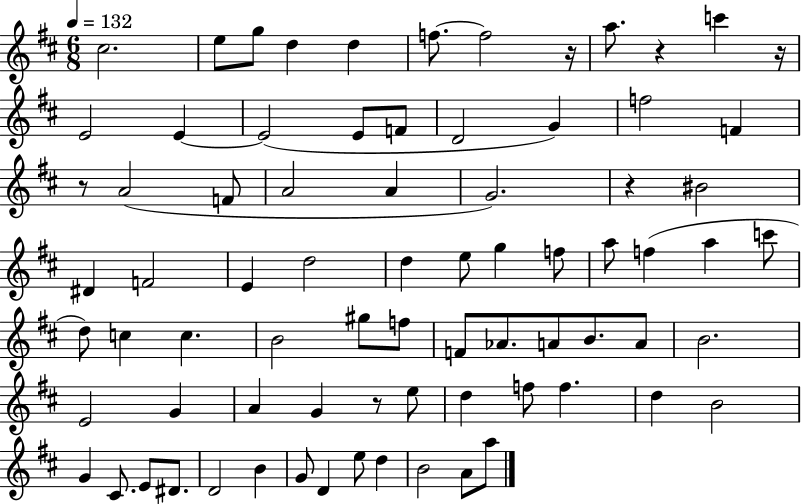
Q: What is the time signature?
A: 6/8